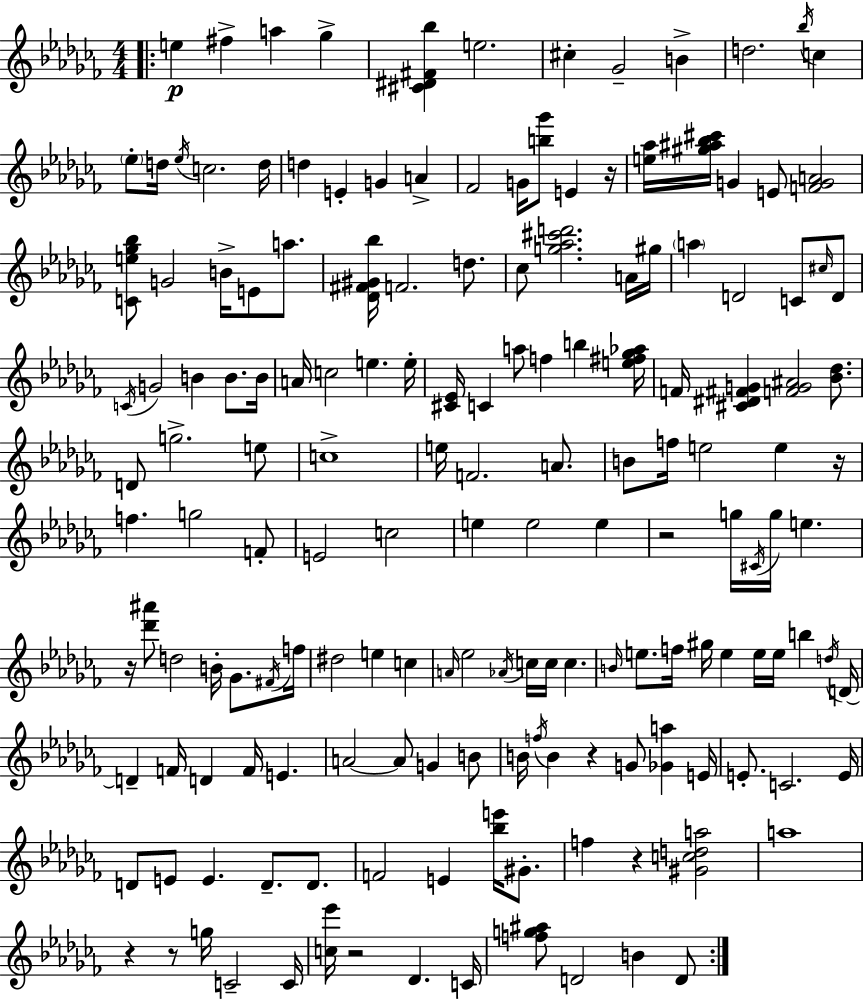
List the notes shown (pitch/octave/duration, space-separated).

E5/q F#5/q A5/q Gb5/q [C#4,D#4,F#4,Bb5]/q E5/h. C#5/q Gb4/h B4/q D5/h. {Bb5/s} C5/q Eb5/e D5/s {Eb5/s} C5/h. D5/s D5/q E4/q G4/q A4/q Fb4/h G4/s [B5,Gb6]/e E4/q R/s [E5,Ab5]/s [G#5,A#5,Bb5,C#6]/s G4/q E4/e [F4,G4,A4]/h [C4,E5,Gb5,Bb5]/e G4/h B4/s E4/e A5/e. [Db4,F#4,G#4,Bb5]/s F4/h. D5/e. Cb5/e [G5,Ab5,C#6,D6]/h. A4/s G#5/s A5/q D4/h C4/e {C#5/s} D4/e {C4/s} G4/h B4/q B4/e. B4/s A4/s C5/h E5/q. E5/s [C#4,Eb4]/s C4/q A5/e F5/q B5/q [E5,F#5,Gb5,Ab5]/s F4/s [C#4,D#4,F#4,G4]/q [F4,G4,A#4]/h [Bb4,Db5]/e. D4/e G5/h. E5/e C5/w E5/s F4/h. A4/e. B4/e F5/s E5/h E5/q R/s F5/q. G5/h F4/e E4/h C5/h E5/q E5/h E5/q R/h G5/s {C#4/s} G5/s E5/q. R/s [Db6,A#6]/e D5/h B4/s Gb4/e. {F#4/s} F5/s D#5/h E5/q C5/q {A4/s} Eb5/h {Ab4/s} C5/s C5/s C5/q. {B4/s} E5/e. F5/s G#5/s E5/q E5/s E5/s B5/q {D5/s} D4/s D4/q F4/s D4/q F4/s E4/q. A4/h A4/e G4/q B4/e B4/s {F5/s} B4/q R/q G4/e [Gb4,A5]/q E4/s E4/e. C4/h. E4/s D4/e E4/e E4/q. D4/e. D4/e. F4/h E4/q [Bb5,E6]/s G#4/e. F5/q R/q [G#4,C5,D5,A5]/h A5/w R/q R/e G5/s C4/h C4/s [C5,Eb6]/s R/h Db4/q. C4/s [F5,G5,A#5]/e D4/h B4/q D4/e